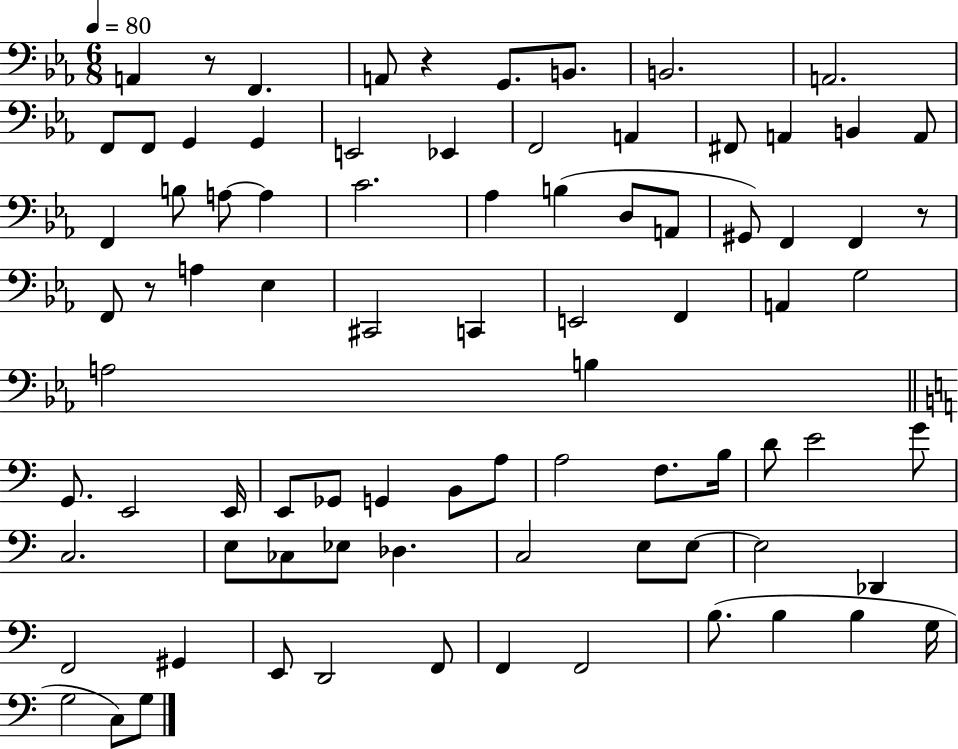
A2/q R/e F2/q. A2/e R/q G2/e. B2/e. B2/h. A2/h. F2/e F2/e G2/q G2/q E2/h Eb2/q F2/h A2/q F#2/e A2/q B2/q A2/e F2/q B3/e A3/e A3/q C4/h. Ab3/q B3/q D3/e A2/e G#2/e F2/q F2/q R/e F2/e R/e A3/q Eb3/q C#2/h C2/q E2/h F2/q A2/q G3/h A3/h B3/q G2/e. E2/h E2/s E2/e Gb2/e G2/q B2/e A3/e A3/h F3/e. B3/s D4/e E4/h G4/e C3/h. E3/e Cb3/e Eb3/e Db3/q. C3/h E3/e E3/e E3/h Db2/q F2/h G#2/q E2/e D2/h F2/e F2/q F2/h B3/e. B3/q B3/q G3/s G3/h C3/e G3/e